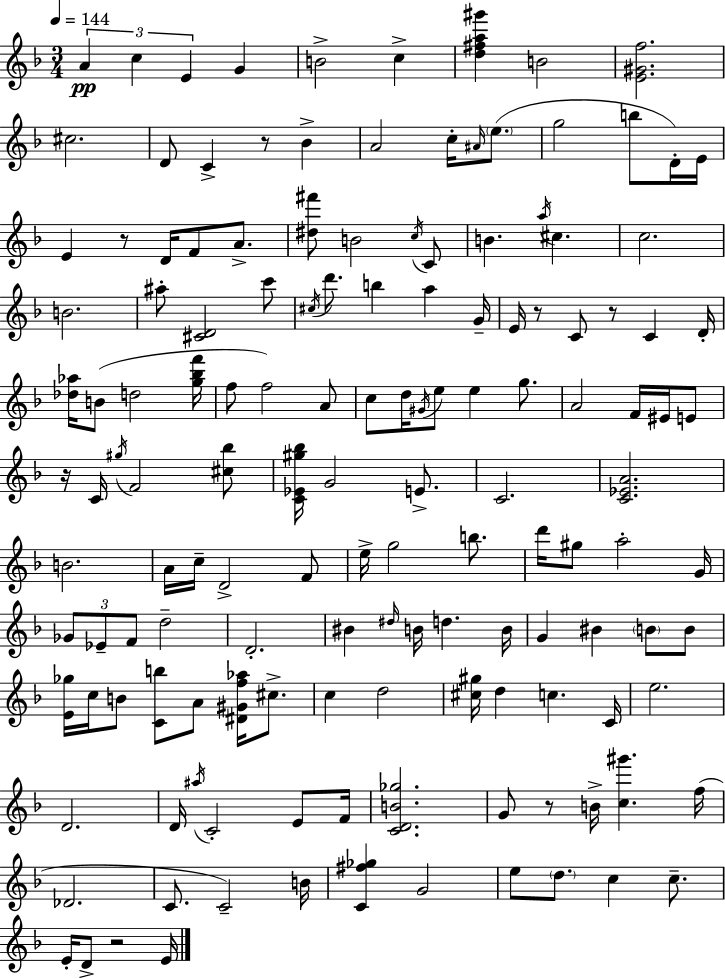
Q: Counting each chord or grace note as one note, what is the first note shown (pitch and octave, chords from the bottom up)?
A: A4